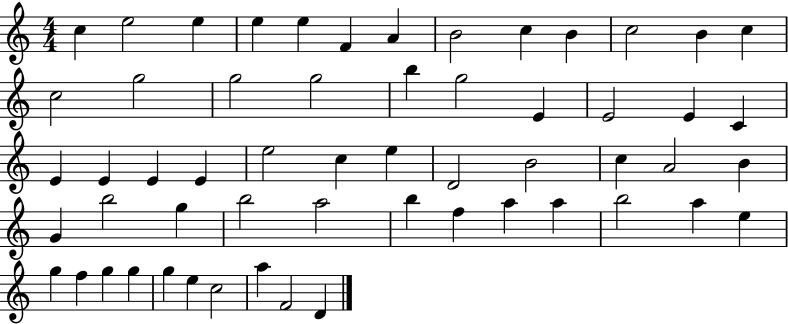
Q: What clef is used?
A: treble